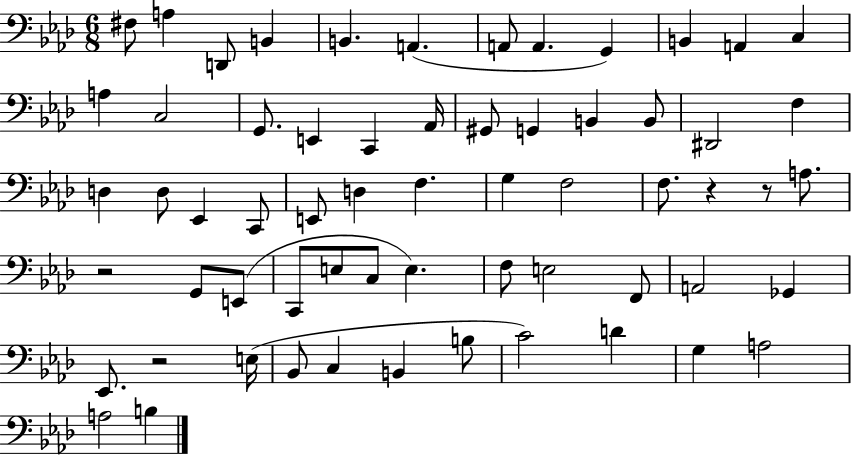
X:1
T:
M:6/8
L:1/8
K:Ab clef=bass
^F, =A,2 =D,, =B,,2 | =B,,3 (=A,,3 | =A,, =A,,3 G,,2) | =B,,2 =A,,2 C,2 |
=A,2 C,4 | G,,3/2 =E,,2 C,,2 A,,/2 | ^G,, =G,,2 =B,,2 =B,, | ^D,,4 F,2 |
=D,2 =D, E,,2 C,, | =E,, =D,2 F,3 | G,2 F,4 | F,3/2 z2 z =A,3/2 |
z4 G,, (=E,, | C,, =E, C, =E,3) | F, =E,4 F,, | =A,,4 _G,,2 |
E,,3/2 z4 (=E,/2 | B,, C,2 =B,,2 =B, | C4) =D2 | G,2 =A,4 |
=A,4 =B,2 |]